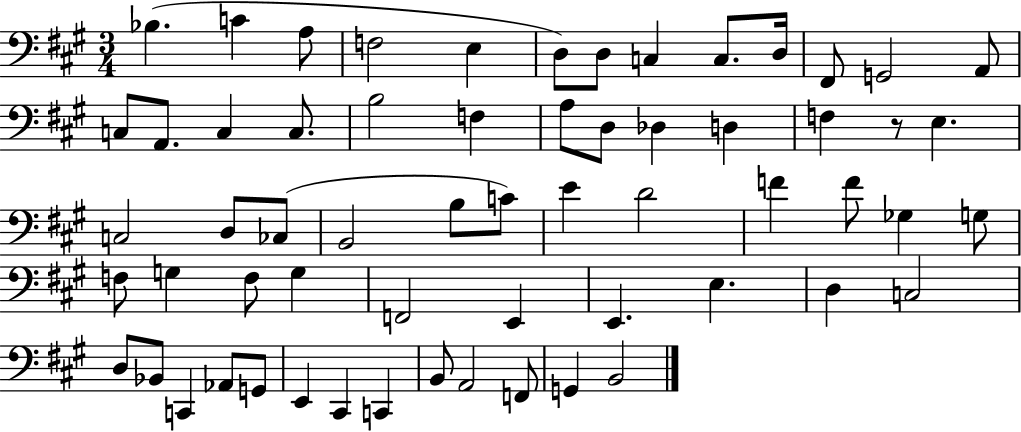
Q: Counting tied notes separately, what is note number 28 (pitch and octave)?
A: Cb3